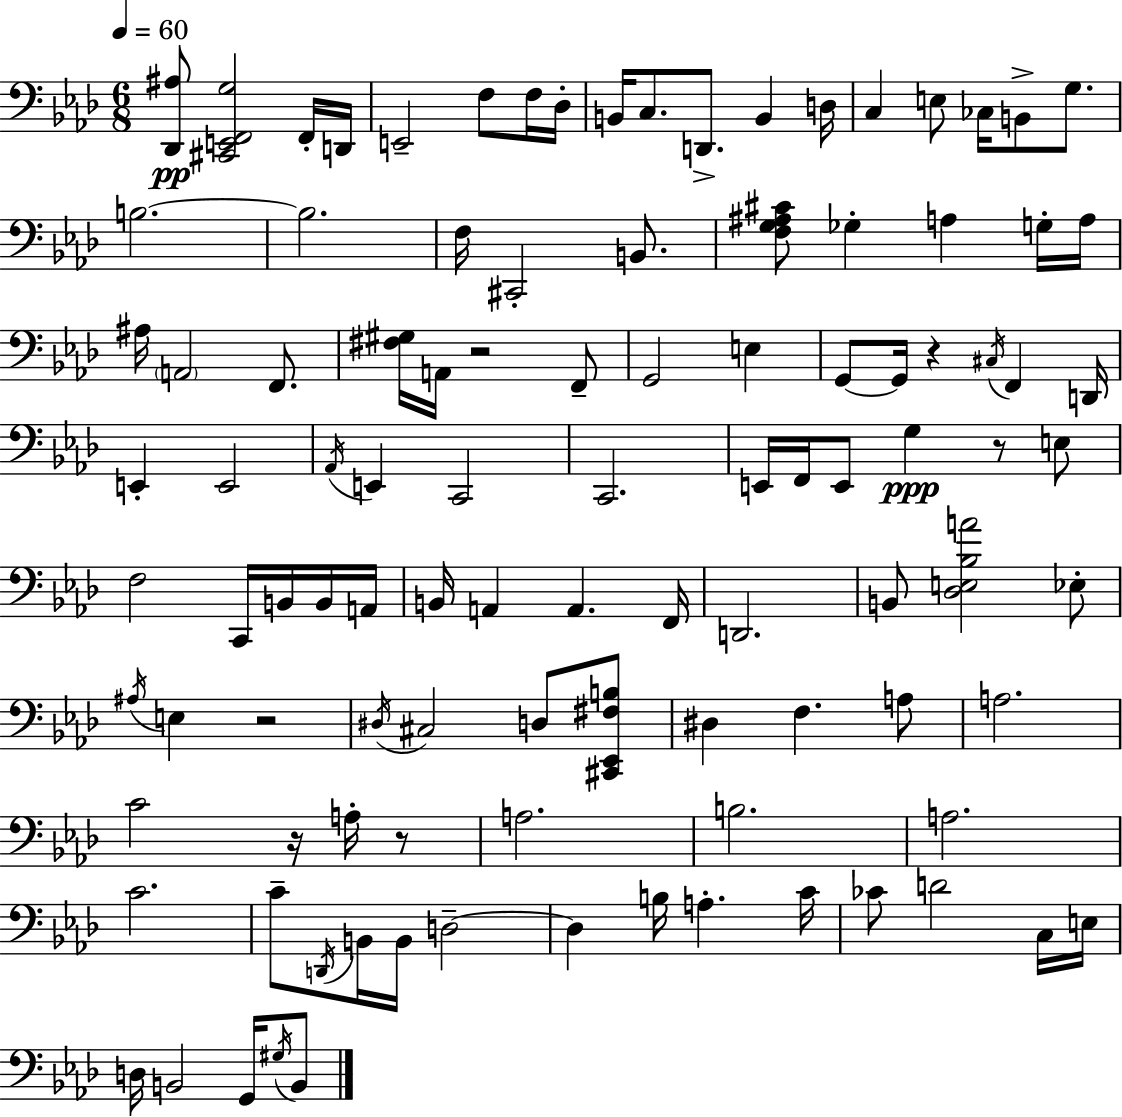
[Db2,A#3]/e [C#2,E2,F2,G3]/h F2/s D2/s E2/h F3/e F3/s Db3/s B2/s C3/e. D2/e. B2/q D3/s C3/q E3/e Cb3/s B2/e G3/e. B3/h. B3/h. F3/s C#2/h B2/e. [F3,G3,A#3,C#4]/e Gb3/q A3/q G3/s A3/s A#3/s A2/h F2/e. [F#3,G#3]/s A2/s R/h F2/e G2/h E3/q G2/e G2/s R/q {C#3/s} F2/q D2/s E2/q E2/h {Ab2/s} E2/q C2/h C2/h. E2/s F2/s E2/e G3/q R/e E3/e F3/h C2/s B2/s B2/s A2/s B2/s A2/q A2/q. F2/s D2/h. B2/e [Db3,E3,Bb3,A4]/h Eb3/e {A#3/s} E3/q R/h {D#3/s} C#3/h D3/e [C#2,Eb2,F#3,B3]/e D#3/q F3/q. A3/e A3/h. C4/h R/s A3/s R/e A3/h. B3/h. A3/h. C4/h. C4/e {D2/s} B2/s B2/s D3/h D3/q B3/s A3/q. C4/s Cb4/e D4/h C3/s E3/s D3/s B2/h G2/s {G#3/s} B2/e